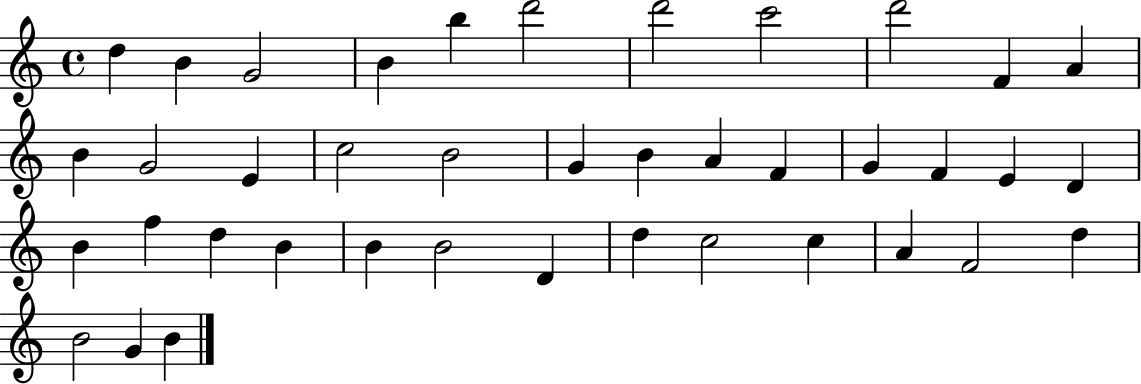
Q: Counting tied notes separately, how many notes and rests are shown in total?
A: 40